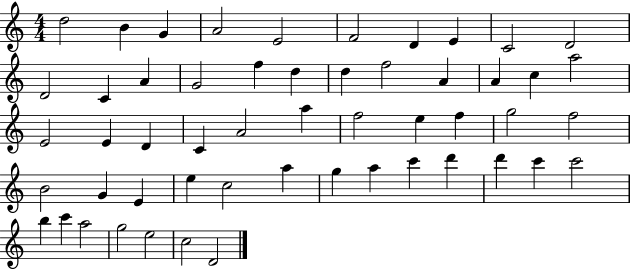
{
  \clef treble
  \numericTimeSignature
  \time 4/4
  \key c \major
  d''2 b'4 g'4 | a'2 e'2 | f'2 d'4 e'4 | c'2 d'2 | \break d'2 c'4 a'4 | g'2 f''4 d''4 | d''4 f''2 a'4 | a'4 c''4 a''2 | \break e'2 e'4 d'4 | c'4 a'2 a''4 | f''2 e''4 f''4 | g''2 f''2 | \break b'2 g'4 e'4 | e''4 c''2 a''4 | g''4 a''4 c'''4 d'''4 | d'''4 c'''4 c'''2 | \break b''4 c'''4 a''2 | g''2 e''2 | c''2 d'2 | \bar "|."
}